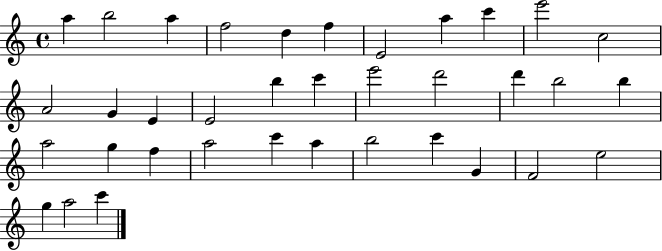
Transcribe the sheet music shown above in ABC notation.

X:1
T:
M:C
L:1/8
K:C
a2 b4 a2 | f4 d2 f2 | E4 a2 c'2 | e'4 c4 |
A4 G2 E2 | E4 b2 c'2 | e'4 d'4 | d'2 b4 b2 |
a4 g2 f2 | a4 c'2 a2 | b4 c'2 G2 | F4 e4 |
g2 a4 c'2 |]